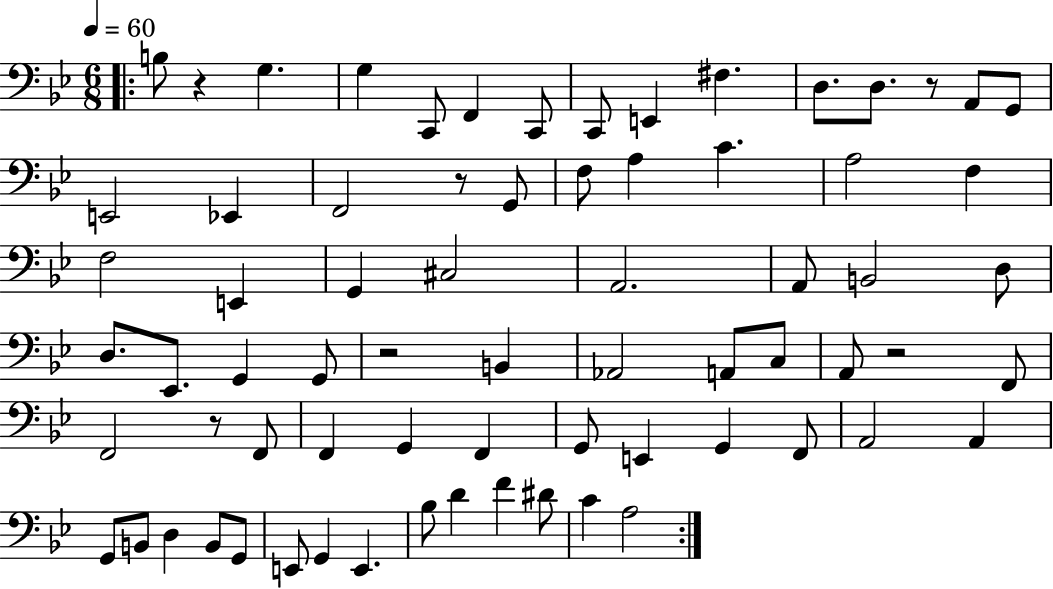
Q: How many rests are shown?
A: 6